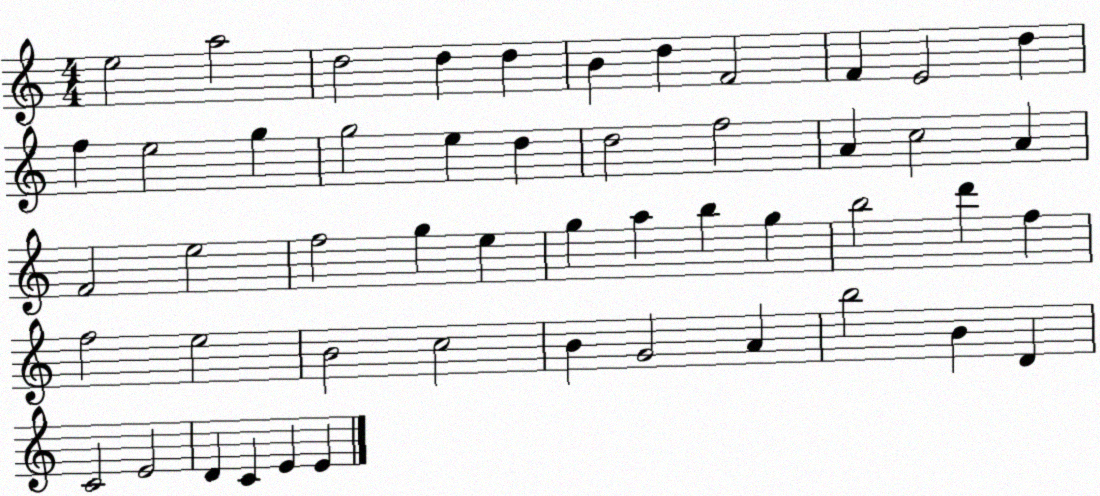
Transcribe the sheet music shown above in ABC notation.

X:1
T:
M:4/4
L:1/8
K:C
e4 a4 | d4 d2 d2 | B2 d2 F4 | F2 E4 d2 |
f2 e4 g2 | g4 e2 d2 | d4 f4 | A2 c4 A2 |
F4 e4 | f4 g2 e2 | g2 a2 b2 g2 | b4 d'2 f2 |
f4 e4 | B4 c4 | B2 G4 A2 | b4 B2 D2 |
C4 E4 | D2 C2 E2 E2 |]